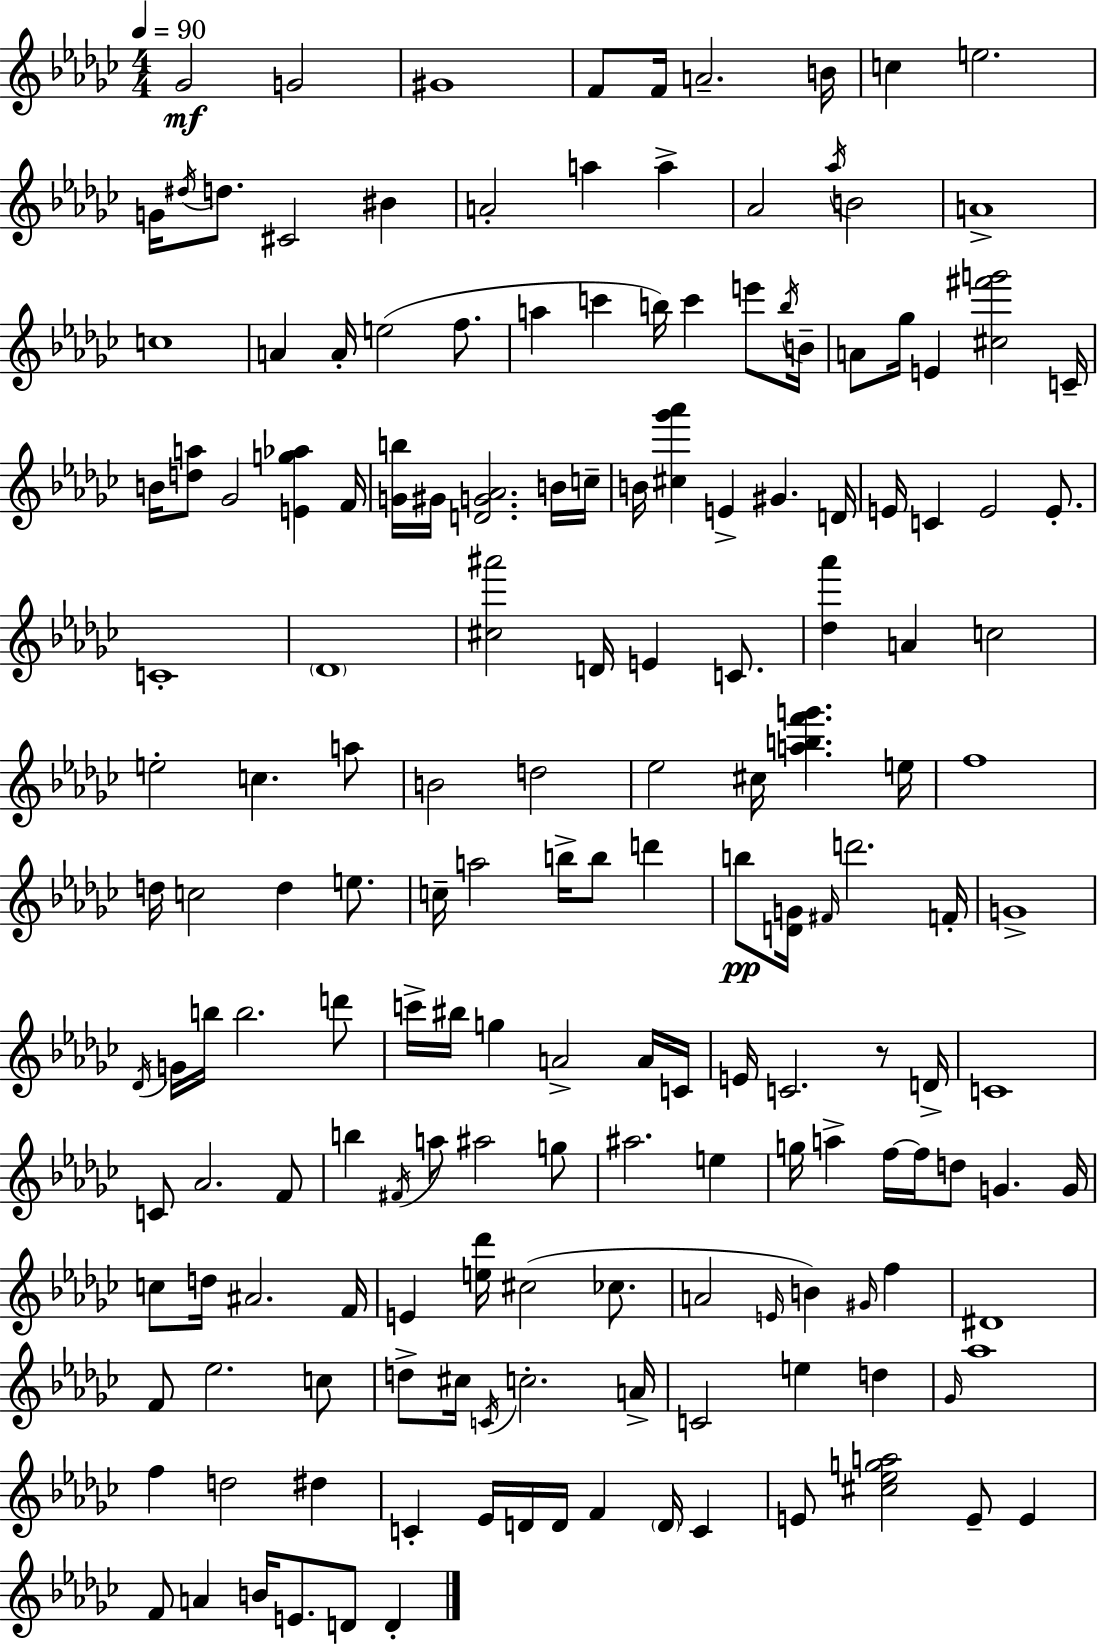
X:1
T:
M:4/4
L:1/8
Q:1/4=90
K:Ebm
!mf!G4 =G4 | ^G8 | F F/2 !tenuto!=A6 =B/2 | =c2 =e6 |
=G/2 {/^d/2} =d3/2 ^C4 ^B2 | .=A4 =a2 !accent!=a2 | A4 {/a/2} =B4 | !accent!=A8 |
=c8 | =A2 .=A/2 (=e4 f3/2 | =a2 =c'2 =b/2) =c'2 =e' {/=b/2} !tenuto!=B/2 | =A g/2 =E2 [^c^f'=g']4 !tenuto!=C/2 |
=B/2 [=d=a] G4 [=E=g_a]2 F/2 | [=G=b]/2 ^G/2 [=D=GA]6 =B/2 !tenuto!=c/2 | =B/2 [^cg'a']2 !accent!=E2 ^G3 =D/2 | =E/2 =C2 =E4 .=E3/2 |
.=C8 | D8 | [^c^a']4 =D/2 =E2 =C3/2 | [da']2 =A2 =c4 |
.=e4 =c3 =a | =B4 =d4 | e4 ^c/2 [=a=bf'=g']3 =e/2 | f8 |
=d/2 =c4 =d2 =e3/2 | !tenuto!=c/2 =a4 !accent!=b/2 =b =d'2 | !pp!=b [=D=G]/2 {^F/2} =d'6 .=F/2 | !accent!=G8 |
{/D/2} =G/2 =b/2 =b6 =d' | !accent!=c'/2 ^b/2 =g2 !accent!=A4 =A/2 =C/2 | =E/2 =C6 z !accent!=D/2 | =C8 |
=C A6 F | =b2 {/^F/2} =a ^a4 =g | ^a6 =e2 | =g/2 !accent!=a2 f/2- f/2 =d =G3 =G/2 |
=c =d/2 ^A6 F/2 | =E2 [=ed']/2 (^c4 _c3/2 | =A4 {=E/2} =B2) {^G/2} f2 | ^D8 |
F e6 =c | !accent!=d ^c/2 {/=C/2} .=c6 !accent!=A/2 | =C4 =e2 =d2 | {G/2} a8 |
f2 =d4 ^d2 | .=C2 E/2 =D/2 =D/2 F2 =D/2 =C2 | =E [^c_e=g=a]4 !tenuto!=E =E2 | F =A2 =B/2 =E3/2 =D .=D2 |]